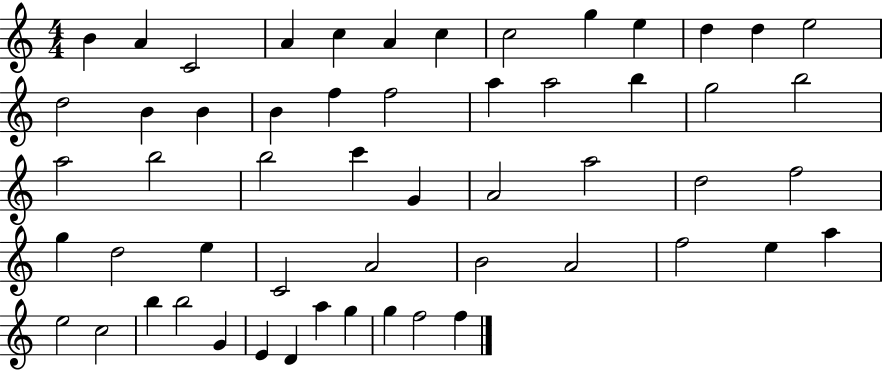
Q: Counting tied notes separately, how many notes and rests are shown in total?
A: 55